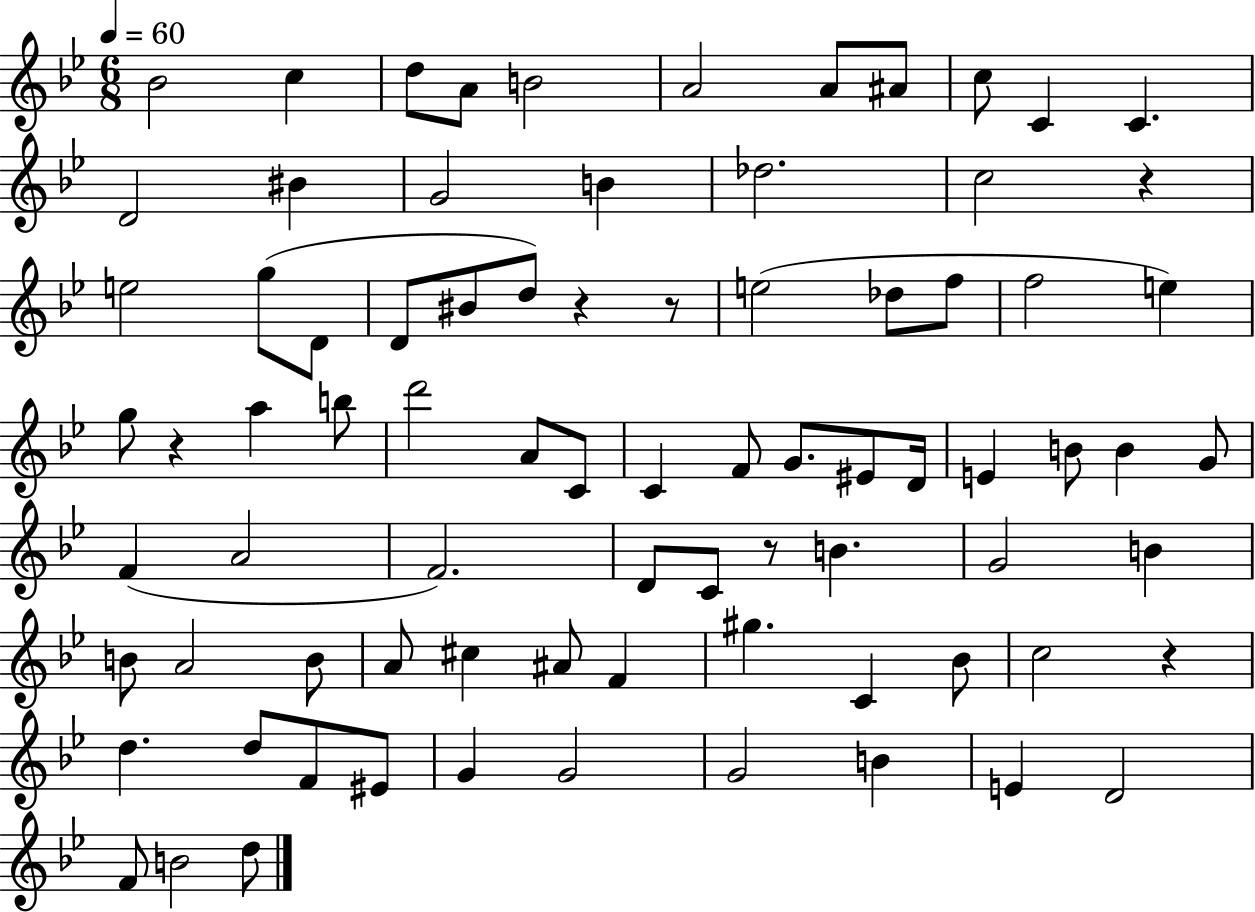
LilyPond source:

{
  \clef treble
  \numericTimeSignature
  \time 6/8
  \key bes \major
  \tempo 4 = 60
  bes'2 c''4 | d''8 a'8 b'2 | a'2 a'8 ais'8 | c''8 c'4 c'4. | \break d'2 bis'4 | g'2 b'4 | des''2. | c''2 r4 | \break e''2 g''8( d'8 | d'8 bis'8 d''8) r4 r8 | e''2( des''8 f''8 | f''2 e''4) | \break g''8 r4 a''4 b''8 | d'''2 a'8 c'8 | c'4 f'8 g'8. eis'8 d'16 | e'4 b'8 b'4 g'8 | \break f'4( a'2 | f'2.) | d'8 c'8 r8 b'4. | g'2 b'4 | \break b'8 a'2 b'8 | a'8 cis''4 ais'8 f'4 | gis''4. c'4 bes'8 | c''2 r4 | \break d''4. d''8 f'8 eis'8 | g'4 g'2 | g'2 b'4 | e'4 d'2 | \break f'8 b'2 d''8 | \bar "|."
}